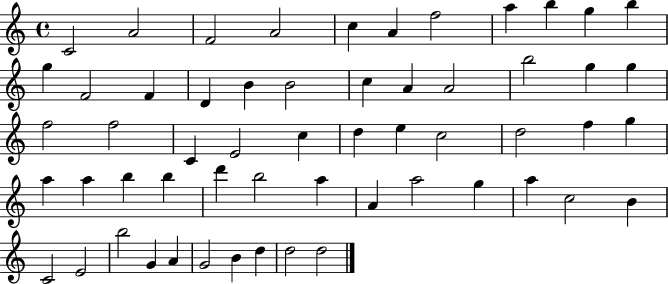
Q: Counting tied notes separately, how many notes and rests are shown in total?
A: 57